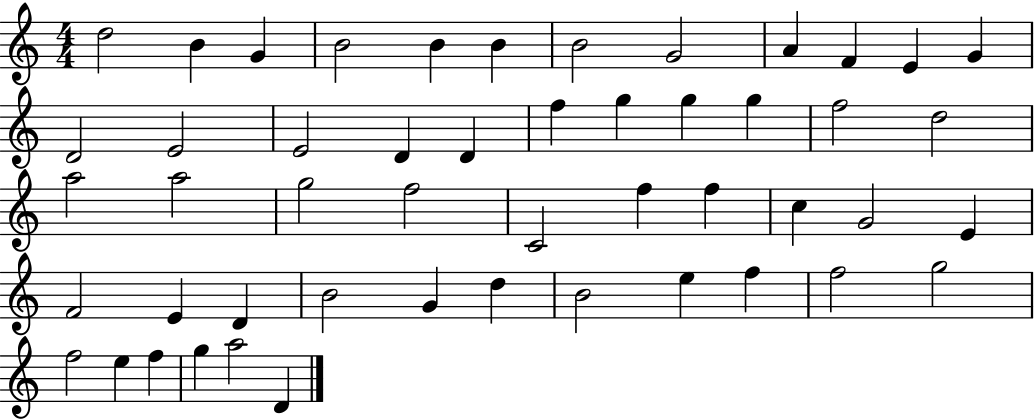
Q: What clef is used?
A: treble